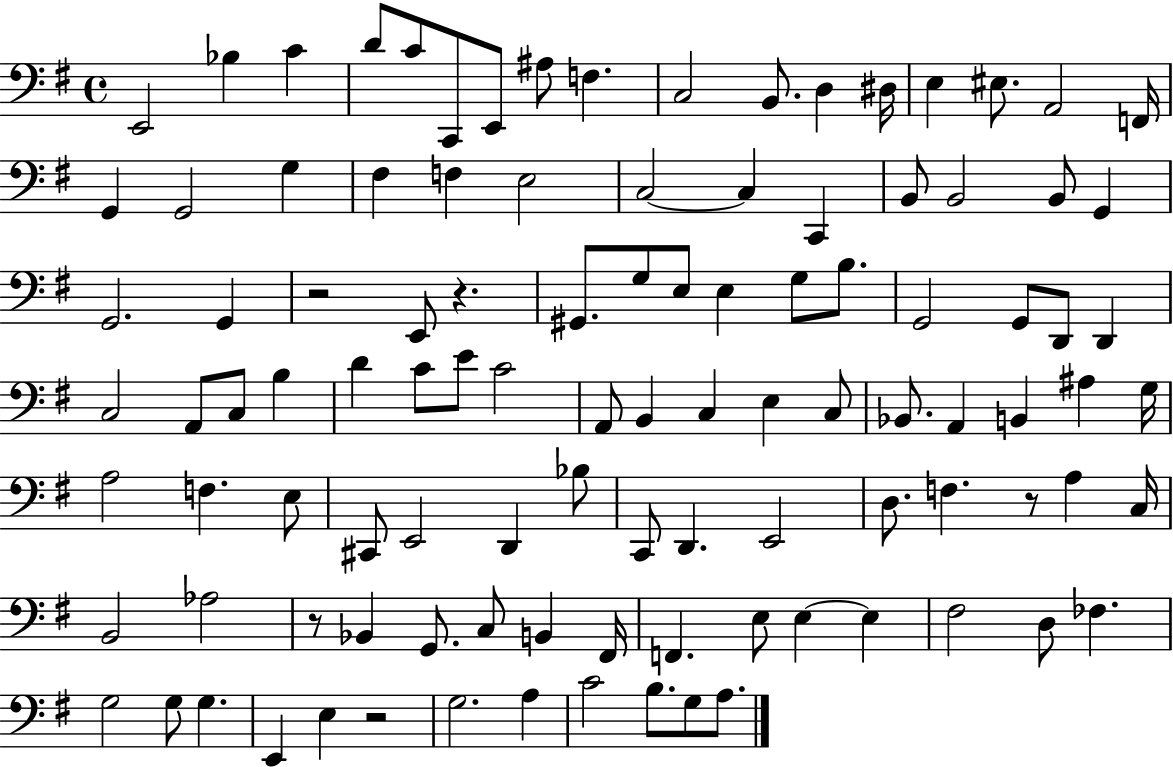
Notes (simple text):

E2/h Bb3/q C4/q D4/e C4/e C2/e E2/e A#3/e F3/q. C3/h B2/e. D3/q D#3/s E3/q E#3/e. A2/h F2/s G2/q G2/h G3/q F#3/q F3/q E3/h C3/h C3/q C2/q B2/e B2/h B2/e G2/q G2/h. G2/q R/h E2/e R/q. G#2/e. G3/e E3/e E3/q G3/e B3/e. G2/h G2/e D2/e D2/q C3/h A2/e C3/e B3/q D4/q C4/e E4/e C4/h A2/e B2/q C3/q E3/q C3/e Bb2/e. A2/q B2/q A#3/q G3/s A3/h F3/q. E3/e C#2/e E2/h D2/q Bb3/e C2/e D2/q. E2/h D3/e. F3/q. R/e A3/q C3/s B2/h Ab3/h R/e Bb2/q G2/e. C3/e B2/q F#2/s F2/q. E3/e E3/q E3/q F#3/h D3/e Fb3/q. G3/h G3/e G3/q. E2/q E3/q R/h G3/h. A3/q C4/h B3/e. G3/e A3/e.